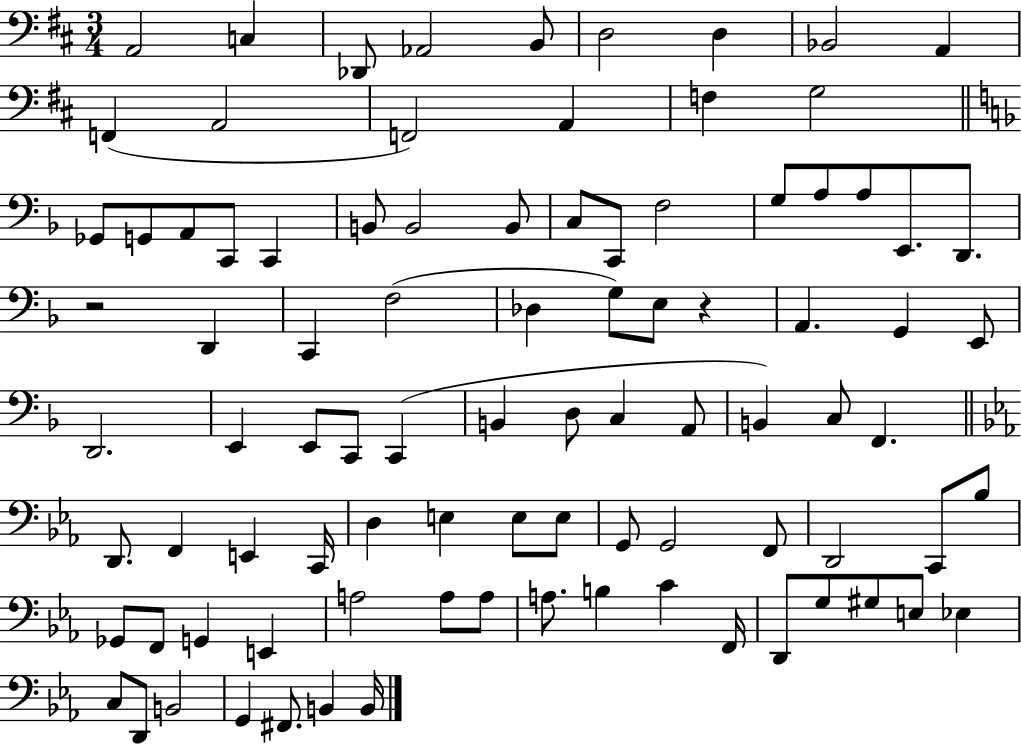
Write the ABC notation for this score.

X:1
T:
M:3/4
L:1/8
K:D clef=bass
A,,4 =C,2 | _D,, _A,,4 B,, | D,4 D,2 | _B,,4 A,,2 |
(=F,,2 A,,4 | =F,,4) A,,2 | =F,2 G,4 ||
K:F clef=bass
_G,, =G,, A,, C,, C,,2 | =B,, =B,,4 =B,, | C, C,, F,4 | G, A, A, E,,3/2 D,,3/2 |
z4 D,,2 | C,,2 (F,4 | _D,2 G,) E, z2 | A,,3 G,,2 E,, |
D,,6 | E,,2 E,, C,, (C,,2 | =B,,2 D, C,2 A,, | =B,,2) C, F,,3 ||
K:Eb clef=bass
D,,3/2 F,,2 =E,,2 C,,/2 | D,2 =E,2 =E, =E, | G,, G,,4 F,, | D,,4 C,, B, |
_G,, F,, =G,,2 =E,,2 | =A,4 =A, =A, | =A,3/2 =B,2 C2 F,,/2 | D,, G, ^G, =E, _E,2 |
C, D,, =B,,4 | G,,2 ^F,,3/2 =B,,2 =B,,/2 |]